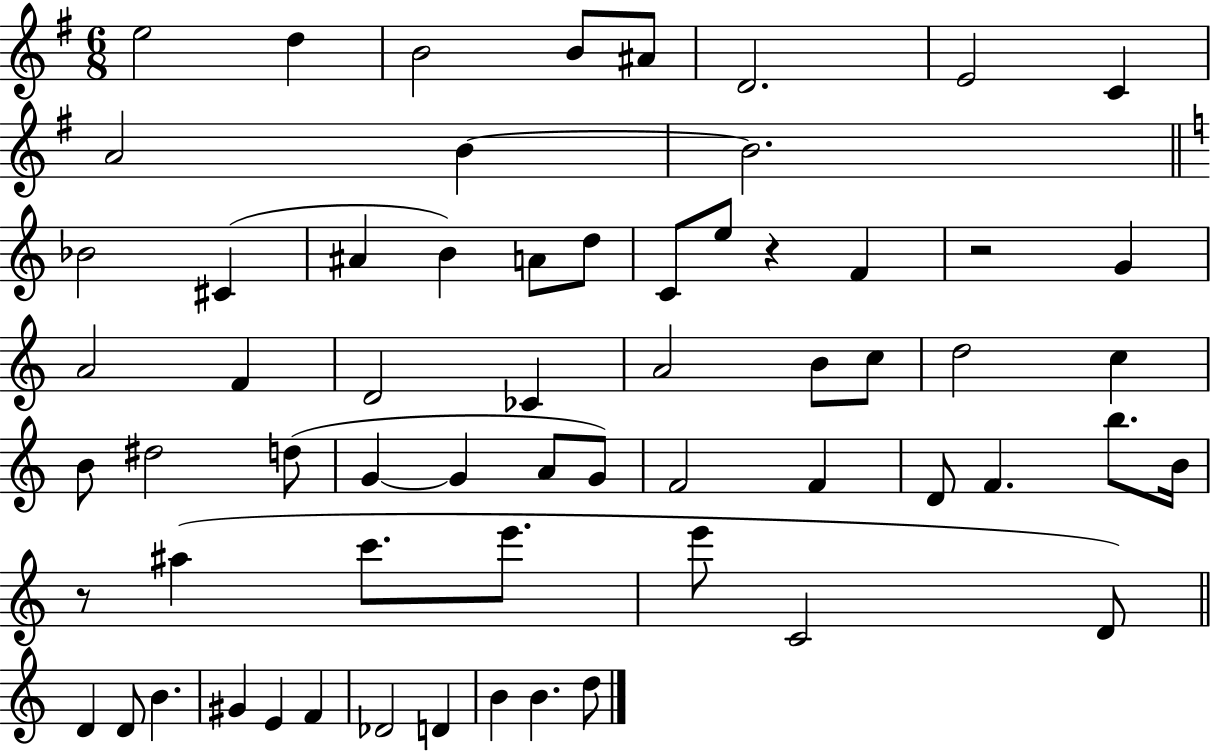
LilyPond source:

{
  \clef treble
  \numericTimeSignature
  \time 6/8
  \key g \major
  e''2 d''4 | b'2 b'8 ais'8 | d'2. | e'2 c'4 | \break a'2 b'4~ | b'2. | \bar "||" \break \key c \major bes'2 cis'4( | ais'4 b'4) a'8 d''8 | c'8 e''8 r4 f'4 | r2 g'4 | \break a'2 f'4 | d'2 ces'4 | a'2 b'8 c''8 | d''2 c''4 | \break b'8 dis''2 d''8( | g'4~ g'4 a'8 g'8) | f'2 f'4 | d'8 f'4. b''8. b'16 | \break r8 ais''4( c'''8. e'''8. | e'''8 c'2 d'8) | \bar "||" \break \key c \major d'4 d'8 b'4. | gis'4 e'4 f'4 | des'2 d'4 | b'4 b'4. d''8 | \break \bar "|."
}